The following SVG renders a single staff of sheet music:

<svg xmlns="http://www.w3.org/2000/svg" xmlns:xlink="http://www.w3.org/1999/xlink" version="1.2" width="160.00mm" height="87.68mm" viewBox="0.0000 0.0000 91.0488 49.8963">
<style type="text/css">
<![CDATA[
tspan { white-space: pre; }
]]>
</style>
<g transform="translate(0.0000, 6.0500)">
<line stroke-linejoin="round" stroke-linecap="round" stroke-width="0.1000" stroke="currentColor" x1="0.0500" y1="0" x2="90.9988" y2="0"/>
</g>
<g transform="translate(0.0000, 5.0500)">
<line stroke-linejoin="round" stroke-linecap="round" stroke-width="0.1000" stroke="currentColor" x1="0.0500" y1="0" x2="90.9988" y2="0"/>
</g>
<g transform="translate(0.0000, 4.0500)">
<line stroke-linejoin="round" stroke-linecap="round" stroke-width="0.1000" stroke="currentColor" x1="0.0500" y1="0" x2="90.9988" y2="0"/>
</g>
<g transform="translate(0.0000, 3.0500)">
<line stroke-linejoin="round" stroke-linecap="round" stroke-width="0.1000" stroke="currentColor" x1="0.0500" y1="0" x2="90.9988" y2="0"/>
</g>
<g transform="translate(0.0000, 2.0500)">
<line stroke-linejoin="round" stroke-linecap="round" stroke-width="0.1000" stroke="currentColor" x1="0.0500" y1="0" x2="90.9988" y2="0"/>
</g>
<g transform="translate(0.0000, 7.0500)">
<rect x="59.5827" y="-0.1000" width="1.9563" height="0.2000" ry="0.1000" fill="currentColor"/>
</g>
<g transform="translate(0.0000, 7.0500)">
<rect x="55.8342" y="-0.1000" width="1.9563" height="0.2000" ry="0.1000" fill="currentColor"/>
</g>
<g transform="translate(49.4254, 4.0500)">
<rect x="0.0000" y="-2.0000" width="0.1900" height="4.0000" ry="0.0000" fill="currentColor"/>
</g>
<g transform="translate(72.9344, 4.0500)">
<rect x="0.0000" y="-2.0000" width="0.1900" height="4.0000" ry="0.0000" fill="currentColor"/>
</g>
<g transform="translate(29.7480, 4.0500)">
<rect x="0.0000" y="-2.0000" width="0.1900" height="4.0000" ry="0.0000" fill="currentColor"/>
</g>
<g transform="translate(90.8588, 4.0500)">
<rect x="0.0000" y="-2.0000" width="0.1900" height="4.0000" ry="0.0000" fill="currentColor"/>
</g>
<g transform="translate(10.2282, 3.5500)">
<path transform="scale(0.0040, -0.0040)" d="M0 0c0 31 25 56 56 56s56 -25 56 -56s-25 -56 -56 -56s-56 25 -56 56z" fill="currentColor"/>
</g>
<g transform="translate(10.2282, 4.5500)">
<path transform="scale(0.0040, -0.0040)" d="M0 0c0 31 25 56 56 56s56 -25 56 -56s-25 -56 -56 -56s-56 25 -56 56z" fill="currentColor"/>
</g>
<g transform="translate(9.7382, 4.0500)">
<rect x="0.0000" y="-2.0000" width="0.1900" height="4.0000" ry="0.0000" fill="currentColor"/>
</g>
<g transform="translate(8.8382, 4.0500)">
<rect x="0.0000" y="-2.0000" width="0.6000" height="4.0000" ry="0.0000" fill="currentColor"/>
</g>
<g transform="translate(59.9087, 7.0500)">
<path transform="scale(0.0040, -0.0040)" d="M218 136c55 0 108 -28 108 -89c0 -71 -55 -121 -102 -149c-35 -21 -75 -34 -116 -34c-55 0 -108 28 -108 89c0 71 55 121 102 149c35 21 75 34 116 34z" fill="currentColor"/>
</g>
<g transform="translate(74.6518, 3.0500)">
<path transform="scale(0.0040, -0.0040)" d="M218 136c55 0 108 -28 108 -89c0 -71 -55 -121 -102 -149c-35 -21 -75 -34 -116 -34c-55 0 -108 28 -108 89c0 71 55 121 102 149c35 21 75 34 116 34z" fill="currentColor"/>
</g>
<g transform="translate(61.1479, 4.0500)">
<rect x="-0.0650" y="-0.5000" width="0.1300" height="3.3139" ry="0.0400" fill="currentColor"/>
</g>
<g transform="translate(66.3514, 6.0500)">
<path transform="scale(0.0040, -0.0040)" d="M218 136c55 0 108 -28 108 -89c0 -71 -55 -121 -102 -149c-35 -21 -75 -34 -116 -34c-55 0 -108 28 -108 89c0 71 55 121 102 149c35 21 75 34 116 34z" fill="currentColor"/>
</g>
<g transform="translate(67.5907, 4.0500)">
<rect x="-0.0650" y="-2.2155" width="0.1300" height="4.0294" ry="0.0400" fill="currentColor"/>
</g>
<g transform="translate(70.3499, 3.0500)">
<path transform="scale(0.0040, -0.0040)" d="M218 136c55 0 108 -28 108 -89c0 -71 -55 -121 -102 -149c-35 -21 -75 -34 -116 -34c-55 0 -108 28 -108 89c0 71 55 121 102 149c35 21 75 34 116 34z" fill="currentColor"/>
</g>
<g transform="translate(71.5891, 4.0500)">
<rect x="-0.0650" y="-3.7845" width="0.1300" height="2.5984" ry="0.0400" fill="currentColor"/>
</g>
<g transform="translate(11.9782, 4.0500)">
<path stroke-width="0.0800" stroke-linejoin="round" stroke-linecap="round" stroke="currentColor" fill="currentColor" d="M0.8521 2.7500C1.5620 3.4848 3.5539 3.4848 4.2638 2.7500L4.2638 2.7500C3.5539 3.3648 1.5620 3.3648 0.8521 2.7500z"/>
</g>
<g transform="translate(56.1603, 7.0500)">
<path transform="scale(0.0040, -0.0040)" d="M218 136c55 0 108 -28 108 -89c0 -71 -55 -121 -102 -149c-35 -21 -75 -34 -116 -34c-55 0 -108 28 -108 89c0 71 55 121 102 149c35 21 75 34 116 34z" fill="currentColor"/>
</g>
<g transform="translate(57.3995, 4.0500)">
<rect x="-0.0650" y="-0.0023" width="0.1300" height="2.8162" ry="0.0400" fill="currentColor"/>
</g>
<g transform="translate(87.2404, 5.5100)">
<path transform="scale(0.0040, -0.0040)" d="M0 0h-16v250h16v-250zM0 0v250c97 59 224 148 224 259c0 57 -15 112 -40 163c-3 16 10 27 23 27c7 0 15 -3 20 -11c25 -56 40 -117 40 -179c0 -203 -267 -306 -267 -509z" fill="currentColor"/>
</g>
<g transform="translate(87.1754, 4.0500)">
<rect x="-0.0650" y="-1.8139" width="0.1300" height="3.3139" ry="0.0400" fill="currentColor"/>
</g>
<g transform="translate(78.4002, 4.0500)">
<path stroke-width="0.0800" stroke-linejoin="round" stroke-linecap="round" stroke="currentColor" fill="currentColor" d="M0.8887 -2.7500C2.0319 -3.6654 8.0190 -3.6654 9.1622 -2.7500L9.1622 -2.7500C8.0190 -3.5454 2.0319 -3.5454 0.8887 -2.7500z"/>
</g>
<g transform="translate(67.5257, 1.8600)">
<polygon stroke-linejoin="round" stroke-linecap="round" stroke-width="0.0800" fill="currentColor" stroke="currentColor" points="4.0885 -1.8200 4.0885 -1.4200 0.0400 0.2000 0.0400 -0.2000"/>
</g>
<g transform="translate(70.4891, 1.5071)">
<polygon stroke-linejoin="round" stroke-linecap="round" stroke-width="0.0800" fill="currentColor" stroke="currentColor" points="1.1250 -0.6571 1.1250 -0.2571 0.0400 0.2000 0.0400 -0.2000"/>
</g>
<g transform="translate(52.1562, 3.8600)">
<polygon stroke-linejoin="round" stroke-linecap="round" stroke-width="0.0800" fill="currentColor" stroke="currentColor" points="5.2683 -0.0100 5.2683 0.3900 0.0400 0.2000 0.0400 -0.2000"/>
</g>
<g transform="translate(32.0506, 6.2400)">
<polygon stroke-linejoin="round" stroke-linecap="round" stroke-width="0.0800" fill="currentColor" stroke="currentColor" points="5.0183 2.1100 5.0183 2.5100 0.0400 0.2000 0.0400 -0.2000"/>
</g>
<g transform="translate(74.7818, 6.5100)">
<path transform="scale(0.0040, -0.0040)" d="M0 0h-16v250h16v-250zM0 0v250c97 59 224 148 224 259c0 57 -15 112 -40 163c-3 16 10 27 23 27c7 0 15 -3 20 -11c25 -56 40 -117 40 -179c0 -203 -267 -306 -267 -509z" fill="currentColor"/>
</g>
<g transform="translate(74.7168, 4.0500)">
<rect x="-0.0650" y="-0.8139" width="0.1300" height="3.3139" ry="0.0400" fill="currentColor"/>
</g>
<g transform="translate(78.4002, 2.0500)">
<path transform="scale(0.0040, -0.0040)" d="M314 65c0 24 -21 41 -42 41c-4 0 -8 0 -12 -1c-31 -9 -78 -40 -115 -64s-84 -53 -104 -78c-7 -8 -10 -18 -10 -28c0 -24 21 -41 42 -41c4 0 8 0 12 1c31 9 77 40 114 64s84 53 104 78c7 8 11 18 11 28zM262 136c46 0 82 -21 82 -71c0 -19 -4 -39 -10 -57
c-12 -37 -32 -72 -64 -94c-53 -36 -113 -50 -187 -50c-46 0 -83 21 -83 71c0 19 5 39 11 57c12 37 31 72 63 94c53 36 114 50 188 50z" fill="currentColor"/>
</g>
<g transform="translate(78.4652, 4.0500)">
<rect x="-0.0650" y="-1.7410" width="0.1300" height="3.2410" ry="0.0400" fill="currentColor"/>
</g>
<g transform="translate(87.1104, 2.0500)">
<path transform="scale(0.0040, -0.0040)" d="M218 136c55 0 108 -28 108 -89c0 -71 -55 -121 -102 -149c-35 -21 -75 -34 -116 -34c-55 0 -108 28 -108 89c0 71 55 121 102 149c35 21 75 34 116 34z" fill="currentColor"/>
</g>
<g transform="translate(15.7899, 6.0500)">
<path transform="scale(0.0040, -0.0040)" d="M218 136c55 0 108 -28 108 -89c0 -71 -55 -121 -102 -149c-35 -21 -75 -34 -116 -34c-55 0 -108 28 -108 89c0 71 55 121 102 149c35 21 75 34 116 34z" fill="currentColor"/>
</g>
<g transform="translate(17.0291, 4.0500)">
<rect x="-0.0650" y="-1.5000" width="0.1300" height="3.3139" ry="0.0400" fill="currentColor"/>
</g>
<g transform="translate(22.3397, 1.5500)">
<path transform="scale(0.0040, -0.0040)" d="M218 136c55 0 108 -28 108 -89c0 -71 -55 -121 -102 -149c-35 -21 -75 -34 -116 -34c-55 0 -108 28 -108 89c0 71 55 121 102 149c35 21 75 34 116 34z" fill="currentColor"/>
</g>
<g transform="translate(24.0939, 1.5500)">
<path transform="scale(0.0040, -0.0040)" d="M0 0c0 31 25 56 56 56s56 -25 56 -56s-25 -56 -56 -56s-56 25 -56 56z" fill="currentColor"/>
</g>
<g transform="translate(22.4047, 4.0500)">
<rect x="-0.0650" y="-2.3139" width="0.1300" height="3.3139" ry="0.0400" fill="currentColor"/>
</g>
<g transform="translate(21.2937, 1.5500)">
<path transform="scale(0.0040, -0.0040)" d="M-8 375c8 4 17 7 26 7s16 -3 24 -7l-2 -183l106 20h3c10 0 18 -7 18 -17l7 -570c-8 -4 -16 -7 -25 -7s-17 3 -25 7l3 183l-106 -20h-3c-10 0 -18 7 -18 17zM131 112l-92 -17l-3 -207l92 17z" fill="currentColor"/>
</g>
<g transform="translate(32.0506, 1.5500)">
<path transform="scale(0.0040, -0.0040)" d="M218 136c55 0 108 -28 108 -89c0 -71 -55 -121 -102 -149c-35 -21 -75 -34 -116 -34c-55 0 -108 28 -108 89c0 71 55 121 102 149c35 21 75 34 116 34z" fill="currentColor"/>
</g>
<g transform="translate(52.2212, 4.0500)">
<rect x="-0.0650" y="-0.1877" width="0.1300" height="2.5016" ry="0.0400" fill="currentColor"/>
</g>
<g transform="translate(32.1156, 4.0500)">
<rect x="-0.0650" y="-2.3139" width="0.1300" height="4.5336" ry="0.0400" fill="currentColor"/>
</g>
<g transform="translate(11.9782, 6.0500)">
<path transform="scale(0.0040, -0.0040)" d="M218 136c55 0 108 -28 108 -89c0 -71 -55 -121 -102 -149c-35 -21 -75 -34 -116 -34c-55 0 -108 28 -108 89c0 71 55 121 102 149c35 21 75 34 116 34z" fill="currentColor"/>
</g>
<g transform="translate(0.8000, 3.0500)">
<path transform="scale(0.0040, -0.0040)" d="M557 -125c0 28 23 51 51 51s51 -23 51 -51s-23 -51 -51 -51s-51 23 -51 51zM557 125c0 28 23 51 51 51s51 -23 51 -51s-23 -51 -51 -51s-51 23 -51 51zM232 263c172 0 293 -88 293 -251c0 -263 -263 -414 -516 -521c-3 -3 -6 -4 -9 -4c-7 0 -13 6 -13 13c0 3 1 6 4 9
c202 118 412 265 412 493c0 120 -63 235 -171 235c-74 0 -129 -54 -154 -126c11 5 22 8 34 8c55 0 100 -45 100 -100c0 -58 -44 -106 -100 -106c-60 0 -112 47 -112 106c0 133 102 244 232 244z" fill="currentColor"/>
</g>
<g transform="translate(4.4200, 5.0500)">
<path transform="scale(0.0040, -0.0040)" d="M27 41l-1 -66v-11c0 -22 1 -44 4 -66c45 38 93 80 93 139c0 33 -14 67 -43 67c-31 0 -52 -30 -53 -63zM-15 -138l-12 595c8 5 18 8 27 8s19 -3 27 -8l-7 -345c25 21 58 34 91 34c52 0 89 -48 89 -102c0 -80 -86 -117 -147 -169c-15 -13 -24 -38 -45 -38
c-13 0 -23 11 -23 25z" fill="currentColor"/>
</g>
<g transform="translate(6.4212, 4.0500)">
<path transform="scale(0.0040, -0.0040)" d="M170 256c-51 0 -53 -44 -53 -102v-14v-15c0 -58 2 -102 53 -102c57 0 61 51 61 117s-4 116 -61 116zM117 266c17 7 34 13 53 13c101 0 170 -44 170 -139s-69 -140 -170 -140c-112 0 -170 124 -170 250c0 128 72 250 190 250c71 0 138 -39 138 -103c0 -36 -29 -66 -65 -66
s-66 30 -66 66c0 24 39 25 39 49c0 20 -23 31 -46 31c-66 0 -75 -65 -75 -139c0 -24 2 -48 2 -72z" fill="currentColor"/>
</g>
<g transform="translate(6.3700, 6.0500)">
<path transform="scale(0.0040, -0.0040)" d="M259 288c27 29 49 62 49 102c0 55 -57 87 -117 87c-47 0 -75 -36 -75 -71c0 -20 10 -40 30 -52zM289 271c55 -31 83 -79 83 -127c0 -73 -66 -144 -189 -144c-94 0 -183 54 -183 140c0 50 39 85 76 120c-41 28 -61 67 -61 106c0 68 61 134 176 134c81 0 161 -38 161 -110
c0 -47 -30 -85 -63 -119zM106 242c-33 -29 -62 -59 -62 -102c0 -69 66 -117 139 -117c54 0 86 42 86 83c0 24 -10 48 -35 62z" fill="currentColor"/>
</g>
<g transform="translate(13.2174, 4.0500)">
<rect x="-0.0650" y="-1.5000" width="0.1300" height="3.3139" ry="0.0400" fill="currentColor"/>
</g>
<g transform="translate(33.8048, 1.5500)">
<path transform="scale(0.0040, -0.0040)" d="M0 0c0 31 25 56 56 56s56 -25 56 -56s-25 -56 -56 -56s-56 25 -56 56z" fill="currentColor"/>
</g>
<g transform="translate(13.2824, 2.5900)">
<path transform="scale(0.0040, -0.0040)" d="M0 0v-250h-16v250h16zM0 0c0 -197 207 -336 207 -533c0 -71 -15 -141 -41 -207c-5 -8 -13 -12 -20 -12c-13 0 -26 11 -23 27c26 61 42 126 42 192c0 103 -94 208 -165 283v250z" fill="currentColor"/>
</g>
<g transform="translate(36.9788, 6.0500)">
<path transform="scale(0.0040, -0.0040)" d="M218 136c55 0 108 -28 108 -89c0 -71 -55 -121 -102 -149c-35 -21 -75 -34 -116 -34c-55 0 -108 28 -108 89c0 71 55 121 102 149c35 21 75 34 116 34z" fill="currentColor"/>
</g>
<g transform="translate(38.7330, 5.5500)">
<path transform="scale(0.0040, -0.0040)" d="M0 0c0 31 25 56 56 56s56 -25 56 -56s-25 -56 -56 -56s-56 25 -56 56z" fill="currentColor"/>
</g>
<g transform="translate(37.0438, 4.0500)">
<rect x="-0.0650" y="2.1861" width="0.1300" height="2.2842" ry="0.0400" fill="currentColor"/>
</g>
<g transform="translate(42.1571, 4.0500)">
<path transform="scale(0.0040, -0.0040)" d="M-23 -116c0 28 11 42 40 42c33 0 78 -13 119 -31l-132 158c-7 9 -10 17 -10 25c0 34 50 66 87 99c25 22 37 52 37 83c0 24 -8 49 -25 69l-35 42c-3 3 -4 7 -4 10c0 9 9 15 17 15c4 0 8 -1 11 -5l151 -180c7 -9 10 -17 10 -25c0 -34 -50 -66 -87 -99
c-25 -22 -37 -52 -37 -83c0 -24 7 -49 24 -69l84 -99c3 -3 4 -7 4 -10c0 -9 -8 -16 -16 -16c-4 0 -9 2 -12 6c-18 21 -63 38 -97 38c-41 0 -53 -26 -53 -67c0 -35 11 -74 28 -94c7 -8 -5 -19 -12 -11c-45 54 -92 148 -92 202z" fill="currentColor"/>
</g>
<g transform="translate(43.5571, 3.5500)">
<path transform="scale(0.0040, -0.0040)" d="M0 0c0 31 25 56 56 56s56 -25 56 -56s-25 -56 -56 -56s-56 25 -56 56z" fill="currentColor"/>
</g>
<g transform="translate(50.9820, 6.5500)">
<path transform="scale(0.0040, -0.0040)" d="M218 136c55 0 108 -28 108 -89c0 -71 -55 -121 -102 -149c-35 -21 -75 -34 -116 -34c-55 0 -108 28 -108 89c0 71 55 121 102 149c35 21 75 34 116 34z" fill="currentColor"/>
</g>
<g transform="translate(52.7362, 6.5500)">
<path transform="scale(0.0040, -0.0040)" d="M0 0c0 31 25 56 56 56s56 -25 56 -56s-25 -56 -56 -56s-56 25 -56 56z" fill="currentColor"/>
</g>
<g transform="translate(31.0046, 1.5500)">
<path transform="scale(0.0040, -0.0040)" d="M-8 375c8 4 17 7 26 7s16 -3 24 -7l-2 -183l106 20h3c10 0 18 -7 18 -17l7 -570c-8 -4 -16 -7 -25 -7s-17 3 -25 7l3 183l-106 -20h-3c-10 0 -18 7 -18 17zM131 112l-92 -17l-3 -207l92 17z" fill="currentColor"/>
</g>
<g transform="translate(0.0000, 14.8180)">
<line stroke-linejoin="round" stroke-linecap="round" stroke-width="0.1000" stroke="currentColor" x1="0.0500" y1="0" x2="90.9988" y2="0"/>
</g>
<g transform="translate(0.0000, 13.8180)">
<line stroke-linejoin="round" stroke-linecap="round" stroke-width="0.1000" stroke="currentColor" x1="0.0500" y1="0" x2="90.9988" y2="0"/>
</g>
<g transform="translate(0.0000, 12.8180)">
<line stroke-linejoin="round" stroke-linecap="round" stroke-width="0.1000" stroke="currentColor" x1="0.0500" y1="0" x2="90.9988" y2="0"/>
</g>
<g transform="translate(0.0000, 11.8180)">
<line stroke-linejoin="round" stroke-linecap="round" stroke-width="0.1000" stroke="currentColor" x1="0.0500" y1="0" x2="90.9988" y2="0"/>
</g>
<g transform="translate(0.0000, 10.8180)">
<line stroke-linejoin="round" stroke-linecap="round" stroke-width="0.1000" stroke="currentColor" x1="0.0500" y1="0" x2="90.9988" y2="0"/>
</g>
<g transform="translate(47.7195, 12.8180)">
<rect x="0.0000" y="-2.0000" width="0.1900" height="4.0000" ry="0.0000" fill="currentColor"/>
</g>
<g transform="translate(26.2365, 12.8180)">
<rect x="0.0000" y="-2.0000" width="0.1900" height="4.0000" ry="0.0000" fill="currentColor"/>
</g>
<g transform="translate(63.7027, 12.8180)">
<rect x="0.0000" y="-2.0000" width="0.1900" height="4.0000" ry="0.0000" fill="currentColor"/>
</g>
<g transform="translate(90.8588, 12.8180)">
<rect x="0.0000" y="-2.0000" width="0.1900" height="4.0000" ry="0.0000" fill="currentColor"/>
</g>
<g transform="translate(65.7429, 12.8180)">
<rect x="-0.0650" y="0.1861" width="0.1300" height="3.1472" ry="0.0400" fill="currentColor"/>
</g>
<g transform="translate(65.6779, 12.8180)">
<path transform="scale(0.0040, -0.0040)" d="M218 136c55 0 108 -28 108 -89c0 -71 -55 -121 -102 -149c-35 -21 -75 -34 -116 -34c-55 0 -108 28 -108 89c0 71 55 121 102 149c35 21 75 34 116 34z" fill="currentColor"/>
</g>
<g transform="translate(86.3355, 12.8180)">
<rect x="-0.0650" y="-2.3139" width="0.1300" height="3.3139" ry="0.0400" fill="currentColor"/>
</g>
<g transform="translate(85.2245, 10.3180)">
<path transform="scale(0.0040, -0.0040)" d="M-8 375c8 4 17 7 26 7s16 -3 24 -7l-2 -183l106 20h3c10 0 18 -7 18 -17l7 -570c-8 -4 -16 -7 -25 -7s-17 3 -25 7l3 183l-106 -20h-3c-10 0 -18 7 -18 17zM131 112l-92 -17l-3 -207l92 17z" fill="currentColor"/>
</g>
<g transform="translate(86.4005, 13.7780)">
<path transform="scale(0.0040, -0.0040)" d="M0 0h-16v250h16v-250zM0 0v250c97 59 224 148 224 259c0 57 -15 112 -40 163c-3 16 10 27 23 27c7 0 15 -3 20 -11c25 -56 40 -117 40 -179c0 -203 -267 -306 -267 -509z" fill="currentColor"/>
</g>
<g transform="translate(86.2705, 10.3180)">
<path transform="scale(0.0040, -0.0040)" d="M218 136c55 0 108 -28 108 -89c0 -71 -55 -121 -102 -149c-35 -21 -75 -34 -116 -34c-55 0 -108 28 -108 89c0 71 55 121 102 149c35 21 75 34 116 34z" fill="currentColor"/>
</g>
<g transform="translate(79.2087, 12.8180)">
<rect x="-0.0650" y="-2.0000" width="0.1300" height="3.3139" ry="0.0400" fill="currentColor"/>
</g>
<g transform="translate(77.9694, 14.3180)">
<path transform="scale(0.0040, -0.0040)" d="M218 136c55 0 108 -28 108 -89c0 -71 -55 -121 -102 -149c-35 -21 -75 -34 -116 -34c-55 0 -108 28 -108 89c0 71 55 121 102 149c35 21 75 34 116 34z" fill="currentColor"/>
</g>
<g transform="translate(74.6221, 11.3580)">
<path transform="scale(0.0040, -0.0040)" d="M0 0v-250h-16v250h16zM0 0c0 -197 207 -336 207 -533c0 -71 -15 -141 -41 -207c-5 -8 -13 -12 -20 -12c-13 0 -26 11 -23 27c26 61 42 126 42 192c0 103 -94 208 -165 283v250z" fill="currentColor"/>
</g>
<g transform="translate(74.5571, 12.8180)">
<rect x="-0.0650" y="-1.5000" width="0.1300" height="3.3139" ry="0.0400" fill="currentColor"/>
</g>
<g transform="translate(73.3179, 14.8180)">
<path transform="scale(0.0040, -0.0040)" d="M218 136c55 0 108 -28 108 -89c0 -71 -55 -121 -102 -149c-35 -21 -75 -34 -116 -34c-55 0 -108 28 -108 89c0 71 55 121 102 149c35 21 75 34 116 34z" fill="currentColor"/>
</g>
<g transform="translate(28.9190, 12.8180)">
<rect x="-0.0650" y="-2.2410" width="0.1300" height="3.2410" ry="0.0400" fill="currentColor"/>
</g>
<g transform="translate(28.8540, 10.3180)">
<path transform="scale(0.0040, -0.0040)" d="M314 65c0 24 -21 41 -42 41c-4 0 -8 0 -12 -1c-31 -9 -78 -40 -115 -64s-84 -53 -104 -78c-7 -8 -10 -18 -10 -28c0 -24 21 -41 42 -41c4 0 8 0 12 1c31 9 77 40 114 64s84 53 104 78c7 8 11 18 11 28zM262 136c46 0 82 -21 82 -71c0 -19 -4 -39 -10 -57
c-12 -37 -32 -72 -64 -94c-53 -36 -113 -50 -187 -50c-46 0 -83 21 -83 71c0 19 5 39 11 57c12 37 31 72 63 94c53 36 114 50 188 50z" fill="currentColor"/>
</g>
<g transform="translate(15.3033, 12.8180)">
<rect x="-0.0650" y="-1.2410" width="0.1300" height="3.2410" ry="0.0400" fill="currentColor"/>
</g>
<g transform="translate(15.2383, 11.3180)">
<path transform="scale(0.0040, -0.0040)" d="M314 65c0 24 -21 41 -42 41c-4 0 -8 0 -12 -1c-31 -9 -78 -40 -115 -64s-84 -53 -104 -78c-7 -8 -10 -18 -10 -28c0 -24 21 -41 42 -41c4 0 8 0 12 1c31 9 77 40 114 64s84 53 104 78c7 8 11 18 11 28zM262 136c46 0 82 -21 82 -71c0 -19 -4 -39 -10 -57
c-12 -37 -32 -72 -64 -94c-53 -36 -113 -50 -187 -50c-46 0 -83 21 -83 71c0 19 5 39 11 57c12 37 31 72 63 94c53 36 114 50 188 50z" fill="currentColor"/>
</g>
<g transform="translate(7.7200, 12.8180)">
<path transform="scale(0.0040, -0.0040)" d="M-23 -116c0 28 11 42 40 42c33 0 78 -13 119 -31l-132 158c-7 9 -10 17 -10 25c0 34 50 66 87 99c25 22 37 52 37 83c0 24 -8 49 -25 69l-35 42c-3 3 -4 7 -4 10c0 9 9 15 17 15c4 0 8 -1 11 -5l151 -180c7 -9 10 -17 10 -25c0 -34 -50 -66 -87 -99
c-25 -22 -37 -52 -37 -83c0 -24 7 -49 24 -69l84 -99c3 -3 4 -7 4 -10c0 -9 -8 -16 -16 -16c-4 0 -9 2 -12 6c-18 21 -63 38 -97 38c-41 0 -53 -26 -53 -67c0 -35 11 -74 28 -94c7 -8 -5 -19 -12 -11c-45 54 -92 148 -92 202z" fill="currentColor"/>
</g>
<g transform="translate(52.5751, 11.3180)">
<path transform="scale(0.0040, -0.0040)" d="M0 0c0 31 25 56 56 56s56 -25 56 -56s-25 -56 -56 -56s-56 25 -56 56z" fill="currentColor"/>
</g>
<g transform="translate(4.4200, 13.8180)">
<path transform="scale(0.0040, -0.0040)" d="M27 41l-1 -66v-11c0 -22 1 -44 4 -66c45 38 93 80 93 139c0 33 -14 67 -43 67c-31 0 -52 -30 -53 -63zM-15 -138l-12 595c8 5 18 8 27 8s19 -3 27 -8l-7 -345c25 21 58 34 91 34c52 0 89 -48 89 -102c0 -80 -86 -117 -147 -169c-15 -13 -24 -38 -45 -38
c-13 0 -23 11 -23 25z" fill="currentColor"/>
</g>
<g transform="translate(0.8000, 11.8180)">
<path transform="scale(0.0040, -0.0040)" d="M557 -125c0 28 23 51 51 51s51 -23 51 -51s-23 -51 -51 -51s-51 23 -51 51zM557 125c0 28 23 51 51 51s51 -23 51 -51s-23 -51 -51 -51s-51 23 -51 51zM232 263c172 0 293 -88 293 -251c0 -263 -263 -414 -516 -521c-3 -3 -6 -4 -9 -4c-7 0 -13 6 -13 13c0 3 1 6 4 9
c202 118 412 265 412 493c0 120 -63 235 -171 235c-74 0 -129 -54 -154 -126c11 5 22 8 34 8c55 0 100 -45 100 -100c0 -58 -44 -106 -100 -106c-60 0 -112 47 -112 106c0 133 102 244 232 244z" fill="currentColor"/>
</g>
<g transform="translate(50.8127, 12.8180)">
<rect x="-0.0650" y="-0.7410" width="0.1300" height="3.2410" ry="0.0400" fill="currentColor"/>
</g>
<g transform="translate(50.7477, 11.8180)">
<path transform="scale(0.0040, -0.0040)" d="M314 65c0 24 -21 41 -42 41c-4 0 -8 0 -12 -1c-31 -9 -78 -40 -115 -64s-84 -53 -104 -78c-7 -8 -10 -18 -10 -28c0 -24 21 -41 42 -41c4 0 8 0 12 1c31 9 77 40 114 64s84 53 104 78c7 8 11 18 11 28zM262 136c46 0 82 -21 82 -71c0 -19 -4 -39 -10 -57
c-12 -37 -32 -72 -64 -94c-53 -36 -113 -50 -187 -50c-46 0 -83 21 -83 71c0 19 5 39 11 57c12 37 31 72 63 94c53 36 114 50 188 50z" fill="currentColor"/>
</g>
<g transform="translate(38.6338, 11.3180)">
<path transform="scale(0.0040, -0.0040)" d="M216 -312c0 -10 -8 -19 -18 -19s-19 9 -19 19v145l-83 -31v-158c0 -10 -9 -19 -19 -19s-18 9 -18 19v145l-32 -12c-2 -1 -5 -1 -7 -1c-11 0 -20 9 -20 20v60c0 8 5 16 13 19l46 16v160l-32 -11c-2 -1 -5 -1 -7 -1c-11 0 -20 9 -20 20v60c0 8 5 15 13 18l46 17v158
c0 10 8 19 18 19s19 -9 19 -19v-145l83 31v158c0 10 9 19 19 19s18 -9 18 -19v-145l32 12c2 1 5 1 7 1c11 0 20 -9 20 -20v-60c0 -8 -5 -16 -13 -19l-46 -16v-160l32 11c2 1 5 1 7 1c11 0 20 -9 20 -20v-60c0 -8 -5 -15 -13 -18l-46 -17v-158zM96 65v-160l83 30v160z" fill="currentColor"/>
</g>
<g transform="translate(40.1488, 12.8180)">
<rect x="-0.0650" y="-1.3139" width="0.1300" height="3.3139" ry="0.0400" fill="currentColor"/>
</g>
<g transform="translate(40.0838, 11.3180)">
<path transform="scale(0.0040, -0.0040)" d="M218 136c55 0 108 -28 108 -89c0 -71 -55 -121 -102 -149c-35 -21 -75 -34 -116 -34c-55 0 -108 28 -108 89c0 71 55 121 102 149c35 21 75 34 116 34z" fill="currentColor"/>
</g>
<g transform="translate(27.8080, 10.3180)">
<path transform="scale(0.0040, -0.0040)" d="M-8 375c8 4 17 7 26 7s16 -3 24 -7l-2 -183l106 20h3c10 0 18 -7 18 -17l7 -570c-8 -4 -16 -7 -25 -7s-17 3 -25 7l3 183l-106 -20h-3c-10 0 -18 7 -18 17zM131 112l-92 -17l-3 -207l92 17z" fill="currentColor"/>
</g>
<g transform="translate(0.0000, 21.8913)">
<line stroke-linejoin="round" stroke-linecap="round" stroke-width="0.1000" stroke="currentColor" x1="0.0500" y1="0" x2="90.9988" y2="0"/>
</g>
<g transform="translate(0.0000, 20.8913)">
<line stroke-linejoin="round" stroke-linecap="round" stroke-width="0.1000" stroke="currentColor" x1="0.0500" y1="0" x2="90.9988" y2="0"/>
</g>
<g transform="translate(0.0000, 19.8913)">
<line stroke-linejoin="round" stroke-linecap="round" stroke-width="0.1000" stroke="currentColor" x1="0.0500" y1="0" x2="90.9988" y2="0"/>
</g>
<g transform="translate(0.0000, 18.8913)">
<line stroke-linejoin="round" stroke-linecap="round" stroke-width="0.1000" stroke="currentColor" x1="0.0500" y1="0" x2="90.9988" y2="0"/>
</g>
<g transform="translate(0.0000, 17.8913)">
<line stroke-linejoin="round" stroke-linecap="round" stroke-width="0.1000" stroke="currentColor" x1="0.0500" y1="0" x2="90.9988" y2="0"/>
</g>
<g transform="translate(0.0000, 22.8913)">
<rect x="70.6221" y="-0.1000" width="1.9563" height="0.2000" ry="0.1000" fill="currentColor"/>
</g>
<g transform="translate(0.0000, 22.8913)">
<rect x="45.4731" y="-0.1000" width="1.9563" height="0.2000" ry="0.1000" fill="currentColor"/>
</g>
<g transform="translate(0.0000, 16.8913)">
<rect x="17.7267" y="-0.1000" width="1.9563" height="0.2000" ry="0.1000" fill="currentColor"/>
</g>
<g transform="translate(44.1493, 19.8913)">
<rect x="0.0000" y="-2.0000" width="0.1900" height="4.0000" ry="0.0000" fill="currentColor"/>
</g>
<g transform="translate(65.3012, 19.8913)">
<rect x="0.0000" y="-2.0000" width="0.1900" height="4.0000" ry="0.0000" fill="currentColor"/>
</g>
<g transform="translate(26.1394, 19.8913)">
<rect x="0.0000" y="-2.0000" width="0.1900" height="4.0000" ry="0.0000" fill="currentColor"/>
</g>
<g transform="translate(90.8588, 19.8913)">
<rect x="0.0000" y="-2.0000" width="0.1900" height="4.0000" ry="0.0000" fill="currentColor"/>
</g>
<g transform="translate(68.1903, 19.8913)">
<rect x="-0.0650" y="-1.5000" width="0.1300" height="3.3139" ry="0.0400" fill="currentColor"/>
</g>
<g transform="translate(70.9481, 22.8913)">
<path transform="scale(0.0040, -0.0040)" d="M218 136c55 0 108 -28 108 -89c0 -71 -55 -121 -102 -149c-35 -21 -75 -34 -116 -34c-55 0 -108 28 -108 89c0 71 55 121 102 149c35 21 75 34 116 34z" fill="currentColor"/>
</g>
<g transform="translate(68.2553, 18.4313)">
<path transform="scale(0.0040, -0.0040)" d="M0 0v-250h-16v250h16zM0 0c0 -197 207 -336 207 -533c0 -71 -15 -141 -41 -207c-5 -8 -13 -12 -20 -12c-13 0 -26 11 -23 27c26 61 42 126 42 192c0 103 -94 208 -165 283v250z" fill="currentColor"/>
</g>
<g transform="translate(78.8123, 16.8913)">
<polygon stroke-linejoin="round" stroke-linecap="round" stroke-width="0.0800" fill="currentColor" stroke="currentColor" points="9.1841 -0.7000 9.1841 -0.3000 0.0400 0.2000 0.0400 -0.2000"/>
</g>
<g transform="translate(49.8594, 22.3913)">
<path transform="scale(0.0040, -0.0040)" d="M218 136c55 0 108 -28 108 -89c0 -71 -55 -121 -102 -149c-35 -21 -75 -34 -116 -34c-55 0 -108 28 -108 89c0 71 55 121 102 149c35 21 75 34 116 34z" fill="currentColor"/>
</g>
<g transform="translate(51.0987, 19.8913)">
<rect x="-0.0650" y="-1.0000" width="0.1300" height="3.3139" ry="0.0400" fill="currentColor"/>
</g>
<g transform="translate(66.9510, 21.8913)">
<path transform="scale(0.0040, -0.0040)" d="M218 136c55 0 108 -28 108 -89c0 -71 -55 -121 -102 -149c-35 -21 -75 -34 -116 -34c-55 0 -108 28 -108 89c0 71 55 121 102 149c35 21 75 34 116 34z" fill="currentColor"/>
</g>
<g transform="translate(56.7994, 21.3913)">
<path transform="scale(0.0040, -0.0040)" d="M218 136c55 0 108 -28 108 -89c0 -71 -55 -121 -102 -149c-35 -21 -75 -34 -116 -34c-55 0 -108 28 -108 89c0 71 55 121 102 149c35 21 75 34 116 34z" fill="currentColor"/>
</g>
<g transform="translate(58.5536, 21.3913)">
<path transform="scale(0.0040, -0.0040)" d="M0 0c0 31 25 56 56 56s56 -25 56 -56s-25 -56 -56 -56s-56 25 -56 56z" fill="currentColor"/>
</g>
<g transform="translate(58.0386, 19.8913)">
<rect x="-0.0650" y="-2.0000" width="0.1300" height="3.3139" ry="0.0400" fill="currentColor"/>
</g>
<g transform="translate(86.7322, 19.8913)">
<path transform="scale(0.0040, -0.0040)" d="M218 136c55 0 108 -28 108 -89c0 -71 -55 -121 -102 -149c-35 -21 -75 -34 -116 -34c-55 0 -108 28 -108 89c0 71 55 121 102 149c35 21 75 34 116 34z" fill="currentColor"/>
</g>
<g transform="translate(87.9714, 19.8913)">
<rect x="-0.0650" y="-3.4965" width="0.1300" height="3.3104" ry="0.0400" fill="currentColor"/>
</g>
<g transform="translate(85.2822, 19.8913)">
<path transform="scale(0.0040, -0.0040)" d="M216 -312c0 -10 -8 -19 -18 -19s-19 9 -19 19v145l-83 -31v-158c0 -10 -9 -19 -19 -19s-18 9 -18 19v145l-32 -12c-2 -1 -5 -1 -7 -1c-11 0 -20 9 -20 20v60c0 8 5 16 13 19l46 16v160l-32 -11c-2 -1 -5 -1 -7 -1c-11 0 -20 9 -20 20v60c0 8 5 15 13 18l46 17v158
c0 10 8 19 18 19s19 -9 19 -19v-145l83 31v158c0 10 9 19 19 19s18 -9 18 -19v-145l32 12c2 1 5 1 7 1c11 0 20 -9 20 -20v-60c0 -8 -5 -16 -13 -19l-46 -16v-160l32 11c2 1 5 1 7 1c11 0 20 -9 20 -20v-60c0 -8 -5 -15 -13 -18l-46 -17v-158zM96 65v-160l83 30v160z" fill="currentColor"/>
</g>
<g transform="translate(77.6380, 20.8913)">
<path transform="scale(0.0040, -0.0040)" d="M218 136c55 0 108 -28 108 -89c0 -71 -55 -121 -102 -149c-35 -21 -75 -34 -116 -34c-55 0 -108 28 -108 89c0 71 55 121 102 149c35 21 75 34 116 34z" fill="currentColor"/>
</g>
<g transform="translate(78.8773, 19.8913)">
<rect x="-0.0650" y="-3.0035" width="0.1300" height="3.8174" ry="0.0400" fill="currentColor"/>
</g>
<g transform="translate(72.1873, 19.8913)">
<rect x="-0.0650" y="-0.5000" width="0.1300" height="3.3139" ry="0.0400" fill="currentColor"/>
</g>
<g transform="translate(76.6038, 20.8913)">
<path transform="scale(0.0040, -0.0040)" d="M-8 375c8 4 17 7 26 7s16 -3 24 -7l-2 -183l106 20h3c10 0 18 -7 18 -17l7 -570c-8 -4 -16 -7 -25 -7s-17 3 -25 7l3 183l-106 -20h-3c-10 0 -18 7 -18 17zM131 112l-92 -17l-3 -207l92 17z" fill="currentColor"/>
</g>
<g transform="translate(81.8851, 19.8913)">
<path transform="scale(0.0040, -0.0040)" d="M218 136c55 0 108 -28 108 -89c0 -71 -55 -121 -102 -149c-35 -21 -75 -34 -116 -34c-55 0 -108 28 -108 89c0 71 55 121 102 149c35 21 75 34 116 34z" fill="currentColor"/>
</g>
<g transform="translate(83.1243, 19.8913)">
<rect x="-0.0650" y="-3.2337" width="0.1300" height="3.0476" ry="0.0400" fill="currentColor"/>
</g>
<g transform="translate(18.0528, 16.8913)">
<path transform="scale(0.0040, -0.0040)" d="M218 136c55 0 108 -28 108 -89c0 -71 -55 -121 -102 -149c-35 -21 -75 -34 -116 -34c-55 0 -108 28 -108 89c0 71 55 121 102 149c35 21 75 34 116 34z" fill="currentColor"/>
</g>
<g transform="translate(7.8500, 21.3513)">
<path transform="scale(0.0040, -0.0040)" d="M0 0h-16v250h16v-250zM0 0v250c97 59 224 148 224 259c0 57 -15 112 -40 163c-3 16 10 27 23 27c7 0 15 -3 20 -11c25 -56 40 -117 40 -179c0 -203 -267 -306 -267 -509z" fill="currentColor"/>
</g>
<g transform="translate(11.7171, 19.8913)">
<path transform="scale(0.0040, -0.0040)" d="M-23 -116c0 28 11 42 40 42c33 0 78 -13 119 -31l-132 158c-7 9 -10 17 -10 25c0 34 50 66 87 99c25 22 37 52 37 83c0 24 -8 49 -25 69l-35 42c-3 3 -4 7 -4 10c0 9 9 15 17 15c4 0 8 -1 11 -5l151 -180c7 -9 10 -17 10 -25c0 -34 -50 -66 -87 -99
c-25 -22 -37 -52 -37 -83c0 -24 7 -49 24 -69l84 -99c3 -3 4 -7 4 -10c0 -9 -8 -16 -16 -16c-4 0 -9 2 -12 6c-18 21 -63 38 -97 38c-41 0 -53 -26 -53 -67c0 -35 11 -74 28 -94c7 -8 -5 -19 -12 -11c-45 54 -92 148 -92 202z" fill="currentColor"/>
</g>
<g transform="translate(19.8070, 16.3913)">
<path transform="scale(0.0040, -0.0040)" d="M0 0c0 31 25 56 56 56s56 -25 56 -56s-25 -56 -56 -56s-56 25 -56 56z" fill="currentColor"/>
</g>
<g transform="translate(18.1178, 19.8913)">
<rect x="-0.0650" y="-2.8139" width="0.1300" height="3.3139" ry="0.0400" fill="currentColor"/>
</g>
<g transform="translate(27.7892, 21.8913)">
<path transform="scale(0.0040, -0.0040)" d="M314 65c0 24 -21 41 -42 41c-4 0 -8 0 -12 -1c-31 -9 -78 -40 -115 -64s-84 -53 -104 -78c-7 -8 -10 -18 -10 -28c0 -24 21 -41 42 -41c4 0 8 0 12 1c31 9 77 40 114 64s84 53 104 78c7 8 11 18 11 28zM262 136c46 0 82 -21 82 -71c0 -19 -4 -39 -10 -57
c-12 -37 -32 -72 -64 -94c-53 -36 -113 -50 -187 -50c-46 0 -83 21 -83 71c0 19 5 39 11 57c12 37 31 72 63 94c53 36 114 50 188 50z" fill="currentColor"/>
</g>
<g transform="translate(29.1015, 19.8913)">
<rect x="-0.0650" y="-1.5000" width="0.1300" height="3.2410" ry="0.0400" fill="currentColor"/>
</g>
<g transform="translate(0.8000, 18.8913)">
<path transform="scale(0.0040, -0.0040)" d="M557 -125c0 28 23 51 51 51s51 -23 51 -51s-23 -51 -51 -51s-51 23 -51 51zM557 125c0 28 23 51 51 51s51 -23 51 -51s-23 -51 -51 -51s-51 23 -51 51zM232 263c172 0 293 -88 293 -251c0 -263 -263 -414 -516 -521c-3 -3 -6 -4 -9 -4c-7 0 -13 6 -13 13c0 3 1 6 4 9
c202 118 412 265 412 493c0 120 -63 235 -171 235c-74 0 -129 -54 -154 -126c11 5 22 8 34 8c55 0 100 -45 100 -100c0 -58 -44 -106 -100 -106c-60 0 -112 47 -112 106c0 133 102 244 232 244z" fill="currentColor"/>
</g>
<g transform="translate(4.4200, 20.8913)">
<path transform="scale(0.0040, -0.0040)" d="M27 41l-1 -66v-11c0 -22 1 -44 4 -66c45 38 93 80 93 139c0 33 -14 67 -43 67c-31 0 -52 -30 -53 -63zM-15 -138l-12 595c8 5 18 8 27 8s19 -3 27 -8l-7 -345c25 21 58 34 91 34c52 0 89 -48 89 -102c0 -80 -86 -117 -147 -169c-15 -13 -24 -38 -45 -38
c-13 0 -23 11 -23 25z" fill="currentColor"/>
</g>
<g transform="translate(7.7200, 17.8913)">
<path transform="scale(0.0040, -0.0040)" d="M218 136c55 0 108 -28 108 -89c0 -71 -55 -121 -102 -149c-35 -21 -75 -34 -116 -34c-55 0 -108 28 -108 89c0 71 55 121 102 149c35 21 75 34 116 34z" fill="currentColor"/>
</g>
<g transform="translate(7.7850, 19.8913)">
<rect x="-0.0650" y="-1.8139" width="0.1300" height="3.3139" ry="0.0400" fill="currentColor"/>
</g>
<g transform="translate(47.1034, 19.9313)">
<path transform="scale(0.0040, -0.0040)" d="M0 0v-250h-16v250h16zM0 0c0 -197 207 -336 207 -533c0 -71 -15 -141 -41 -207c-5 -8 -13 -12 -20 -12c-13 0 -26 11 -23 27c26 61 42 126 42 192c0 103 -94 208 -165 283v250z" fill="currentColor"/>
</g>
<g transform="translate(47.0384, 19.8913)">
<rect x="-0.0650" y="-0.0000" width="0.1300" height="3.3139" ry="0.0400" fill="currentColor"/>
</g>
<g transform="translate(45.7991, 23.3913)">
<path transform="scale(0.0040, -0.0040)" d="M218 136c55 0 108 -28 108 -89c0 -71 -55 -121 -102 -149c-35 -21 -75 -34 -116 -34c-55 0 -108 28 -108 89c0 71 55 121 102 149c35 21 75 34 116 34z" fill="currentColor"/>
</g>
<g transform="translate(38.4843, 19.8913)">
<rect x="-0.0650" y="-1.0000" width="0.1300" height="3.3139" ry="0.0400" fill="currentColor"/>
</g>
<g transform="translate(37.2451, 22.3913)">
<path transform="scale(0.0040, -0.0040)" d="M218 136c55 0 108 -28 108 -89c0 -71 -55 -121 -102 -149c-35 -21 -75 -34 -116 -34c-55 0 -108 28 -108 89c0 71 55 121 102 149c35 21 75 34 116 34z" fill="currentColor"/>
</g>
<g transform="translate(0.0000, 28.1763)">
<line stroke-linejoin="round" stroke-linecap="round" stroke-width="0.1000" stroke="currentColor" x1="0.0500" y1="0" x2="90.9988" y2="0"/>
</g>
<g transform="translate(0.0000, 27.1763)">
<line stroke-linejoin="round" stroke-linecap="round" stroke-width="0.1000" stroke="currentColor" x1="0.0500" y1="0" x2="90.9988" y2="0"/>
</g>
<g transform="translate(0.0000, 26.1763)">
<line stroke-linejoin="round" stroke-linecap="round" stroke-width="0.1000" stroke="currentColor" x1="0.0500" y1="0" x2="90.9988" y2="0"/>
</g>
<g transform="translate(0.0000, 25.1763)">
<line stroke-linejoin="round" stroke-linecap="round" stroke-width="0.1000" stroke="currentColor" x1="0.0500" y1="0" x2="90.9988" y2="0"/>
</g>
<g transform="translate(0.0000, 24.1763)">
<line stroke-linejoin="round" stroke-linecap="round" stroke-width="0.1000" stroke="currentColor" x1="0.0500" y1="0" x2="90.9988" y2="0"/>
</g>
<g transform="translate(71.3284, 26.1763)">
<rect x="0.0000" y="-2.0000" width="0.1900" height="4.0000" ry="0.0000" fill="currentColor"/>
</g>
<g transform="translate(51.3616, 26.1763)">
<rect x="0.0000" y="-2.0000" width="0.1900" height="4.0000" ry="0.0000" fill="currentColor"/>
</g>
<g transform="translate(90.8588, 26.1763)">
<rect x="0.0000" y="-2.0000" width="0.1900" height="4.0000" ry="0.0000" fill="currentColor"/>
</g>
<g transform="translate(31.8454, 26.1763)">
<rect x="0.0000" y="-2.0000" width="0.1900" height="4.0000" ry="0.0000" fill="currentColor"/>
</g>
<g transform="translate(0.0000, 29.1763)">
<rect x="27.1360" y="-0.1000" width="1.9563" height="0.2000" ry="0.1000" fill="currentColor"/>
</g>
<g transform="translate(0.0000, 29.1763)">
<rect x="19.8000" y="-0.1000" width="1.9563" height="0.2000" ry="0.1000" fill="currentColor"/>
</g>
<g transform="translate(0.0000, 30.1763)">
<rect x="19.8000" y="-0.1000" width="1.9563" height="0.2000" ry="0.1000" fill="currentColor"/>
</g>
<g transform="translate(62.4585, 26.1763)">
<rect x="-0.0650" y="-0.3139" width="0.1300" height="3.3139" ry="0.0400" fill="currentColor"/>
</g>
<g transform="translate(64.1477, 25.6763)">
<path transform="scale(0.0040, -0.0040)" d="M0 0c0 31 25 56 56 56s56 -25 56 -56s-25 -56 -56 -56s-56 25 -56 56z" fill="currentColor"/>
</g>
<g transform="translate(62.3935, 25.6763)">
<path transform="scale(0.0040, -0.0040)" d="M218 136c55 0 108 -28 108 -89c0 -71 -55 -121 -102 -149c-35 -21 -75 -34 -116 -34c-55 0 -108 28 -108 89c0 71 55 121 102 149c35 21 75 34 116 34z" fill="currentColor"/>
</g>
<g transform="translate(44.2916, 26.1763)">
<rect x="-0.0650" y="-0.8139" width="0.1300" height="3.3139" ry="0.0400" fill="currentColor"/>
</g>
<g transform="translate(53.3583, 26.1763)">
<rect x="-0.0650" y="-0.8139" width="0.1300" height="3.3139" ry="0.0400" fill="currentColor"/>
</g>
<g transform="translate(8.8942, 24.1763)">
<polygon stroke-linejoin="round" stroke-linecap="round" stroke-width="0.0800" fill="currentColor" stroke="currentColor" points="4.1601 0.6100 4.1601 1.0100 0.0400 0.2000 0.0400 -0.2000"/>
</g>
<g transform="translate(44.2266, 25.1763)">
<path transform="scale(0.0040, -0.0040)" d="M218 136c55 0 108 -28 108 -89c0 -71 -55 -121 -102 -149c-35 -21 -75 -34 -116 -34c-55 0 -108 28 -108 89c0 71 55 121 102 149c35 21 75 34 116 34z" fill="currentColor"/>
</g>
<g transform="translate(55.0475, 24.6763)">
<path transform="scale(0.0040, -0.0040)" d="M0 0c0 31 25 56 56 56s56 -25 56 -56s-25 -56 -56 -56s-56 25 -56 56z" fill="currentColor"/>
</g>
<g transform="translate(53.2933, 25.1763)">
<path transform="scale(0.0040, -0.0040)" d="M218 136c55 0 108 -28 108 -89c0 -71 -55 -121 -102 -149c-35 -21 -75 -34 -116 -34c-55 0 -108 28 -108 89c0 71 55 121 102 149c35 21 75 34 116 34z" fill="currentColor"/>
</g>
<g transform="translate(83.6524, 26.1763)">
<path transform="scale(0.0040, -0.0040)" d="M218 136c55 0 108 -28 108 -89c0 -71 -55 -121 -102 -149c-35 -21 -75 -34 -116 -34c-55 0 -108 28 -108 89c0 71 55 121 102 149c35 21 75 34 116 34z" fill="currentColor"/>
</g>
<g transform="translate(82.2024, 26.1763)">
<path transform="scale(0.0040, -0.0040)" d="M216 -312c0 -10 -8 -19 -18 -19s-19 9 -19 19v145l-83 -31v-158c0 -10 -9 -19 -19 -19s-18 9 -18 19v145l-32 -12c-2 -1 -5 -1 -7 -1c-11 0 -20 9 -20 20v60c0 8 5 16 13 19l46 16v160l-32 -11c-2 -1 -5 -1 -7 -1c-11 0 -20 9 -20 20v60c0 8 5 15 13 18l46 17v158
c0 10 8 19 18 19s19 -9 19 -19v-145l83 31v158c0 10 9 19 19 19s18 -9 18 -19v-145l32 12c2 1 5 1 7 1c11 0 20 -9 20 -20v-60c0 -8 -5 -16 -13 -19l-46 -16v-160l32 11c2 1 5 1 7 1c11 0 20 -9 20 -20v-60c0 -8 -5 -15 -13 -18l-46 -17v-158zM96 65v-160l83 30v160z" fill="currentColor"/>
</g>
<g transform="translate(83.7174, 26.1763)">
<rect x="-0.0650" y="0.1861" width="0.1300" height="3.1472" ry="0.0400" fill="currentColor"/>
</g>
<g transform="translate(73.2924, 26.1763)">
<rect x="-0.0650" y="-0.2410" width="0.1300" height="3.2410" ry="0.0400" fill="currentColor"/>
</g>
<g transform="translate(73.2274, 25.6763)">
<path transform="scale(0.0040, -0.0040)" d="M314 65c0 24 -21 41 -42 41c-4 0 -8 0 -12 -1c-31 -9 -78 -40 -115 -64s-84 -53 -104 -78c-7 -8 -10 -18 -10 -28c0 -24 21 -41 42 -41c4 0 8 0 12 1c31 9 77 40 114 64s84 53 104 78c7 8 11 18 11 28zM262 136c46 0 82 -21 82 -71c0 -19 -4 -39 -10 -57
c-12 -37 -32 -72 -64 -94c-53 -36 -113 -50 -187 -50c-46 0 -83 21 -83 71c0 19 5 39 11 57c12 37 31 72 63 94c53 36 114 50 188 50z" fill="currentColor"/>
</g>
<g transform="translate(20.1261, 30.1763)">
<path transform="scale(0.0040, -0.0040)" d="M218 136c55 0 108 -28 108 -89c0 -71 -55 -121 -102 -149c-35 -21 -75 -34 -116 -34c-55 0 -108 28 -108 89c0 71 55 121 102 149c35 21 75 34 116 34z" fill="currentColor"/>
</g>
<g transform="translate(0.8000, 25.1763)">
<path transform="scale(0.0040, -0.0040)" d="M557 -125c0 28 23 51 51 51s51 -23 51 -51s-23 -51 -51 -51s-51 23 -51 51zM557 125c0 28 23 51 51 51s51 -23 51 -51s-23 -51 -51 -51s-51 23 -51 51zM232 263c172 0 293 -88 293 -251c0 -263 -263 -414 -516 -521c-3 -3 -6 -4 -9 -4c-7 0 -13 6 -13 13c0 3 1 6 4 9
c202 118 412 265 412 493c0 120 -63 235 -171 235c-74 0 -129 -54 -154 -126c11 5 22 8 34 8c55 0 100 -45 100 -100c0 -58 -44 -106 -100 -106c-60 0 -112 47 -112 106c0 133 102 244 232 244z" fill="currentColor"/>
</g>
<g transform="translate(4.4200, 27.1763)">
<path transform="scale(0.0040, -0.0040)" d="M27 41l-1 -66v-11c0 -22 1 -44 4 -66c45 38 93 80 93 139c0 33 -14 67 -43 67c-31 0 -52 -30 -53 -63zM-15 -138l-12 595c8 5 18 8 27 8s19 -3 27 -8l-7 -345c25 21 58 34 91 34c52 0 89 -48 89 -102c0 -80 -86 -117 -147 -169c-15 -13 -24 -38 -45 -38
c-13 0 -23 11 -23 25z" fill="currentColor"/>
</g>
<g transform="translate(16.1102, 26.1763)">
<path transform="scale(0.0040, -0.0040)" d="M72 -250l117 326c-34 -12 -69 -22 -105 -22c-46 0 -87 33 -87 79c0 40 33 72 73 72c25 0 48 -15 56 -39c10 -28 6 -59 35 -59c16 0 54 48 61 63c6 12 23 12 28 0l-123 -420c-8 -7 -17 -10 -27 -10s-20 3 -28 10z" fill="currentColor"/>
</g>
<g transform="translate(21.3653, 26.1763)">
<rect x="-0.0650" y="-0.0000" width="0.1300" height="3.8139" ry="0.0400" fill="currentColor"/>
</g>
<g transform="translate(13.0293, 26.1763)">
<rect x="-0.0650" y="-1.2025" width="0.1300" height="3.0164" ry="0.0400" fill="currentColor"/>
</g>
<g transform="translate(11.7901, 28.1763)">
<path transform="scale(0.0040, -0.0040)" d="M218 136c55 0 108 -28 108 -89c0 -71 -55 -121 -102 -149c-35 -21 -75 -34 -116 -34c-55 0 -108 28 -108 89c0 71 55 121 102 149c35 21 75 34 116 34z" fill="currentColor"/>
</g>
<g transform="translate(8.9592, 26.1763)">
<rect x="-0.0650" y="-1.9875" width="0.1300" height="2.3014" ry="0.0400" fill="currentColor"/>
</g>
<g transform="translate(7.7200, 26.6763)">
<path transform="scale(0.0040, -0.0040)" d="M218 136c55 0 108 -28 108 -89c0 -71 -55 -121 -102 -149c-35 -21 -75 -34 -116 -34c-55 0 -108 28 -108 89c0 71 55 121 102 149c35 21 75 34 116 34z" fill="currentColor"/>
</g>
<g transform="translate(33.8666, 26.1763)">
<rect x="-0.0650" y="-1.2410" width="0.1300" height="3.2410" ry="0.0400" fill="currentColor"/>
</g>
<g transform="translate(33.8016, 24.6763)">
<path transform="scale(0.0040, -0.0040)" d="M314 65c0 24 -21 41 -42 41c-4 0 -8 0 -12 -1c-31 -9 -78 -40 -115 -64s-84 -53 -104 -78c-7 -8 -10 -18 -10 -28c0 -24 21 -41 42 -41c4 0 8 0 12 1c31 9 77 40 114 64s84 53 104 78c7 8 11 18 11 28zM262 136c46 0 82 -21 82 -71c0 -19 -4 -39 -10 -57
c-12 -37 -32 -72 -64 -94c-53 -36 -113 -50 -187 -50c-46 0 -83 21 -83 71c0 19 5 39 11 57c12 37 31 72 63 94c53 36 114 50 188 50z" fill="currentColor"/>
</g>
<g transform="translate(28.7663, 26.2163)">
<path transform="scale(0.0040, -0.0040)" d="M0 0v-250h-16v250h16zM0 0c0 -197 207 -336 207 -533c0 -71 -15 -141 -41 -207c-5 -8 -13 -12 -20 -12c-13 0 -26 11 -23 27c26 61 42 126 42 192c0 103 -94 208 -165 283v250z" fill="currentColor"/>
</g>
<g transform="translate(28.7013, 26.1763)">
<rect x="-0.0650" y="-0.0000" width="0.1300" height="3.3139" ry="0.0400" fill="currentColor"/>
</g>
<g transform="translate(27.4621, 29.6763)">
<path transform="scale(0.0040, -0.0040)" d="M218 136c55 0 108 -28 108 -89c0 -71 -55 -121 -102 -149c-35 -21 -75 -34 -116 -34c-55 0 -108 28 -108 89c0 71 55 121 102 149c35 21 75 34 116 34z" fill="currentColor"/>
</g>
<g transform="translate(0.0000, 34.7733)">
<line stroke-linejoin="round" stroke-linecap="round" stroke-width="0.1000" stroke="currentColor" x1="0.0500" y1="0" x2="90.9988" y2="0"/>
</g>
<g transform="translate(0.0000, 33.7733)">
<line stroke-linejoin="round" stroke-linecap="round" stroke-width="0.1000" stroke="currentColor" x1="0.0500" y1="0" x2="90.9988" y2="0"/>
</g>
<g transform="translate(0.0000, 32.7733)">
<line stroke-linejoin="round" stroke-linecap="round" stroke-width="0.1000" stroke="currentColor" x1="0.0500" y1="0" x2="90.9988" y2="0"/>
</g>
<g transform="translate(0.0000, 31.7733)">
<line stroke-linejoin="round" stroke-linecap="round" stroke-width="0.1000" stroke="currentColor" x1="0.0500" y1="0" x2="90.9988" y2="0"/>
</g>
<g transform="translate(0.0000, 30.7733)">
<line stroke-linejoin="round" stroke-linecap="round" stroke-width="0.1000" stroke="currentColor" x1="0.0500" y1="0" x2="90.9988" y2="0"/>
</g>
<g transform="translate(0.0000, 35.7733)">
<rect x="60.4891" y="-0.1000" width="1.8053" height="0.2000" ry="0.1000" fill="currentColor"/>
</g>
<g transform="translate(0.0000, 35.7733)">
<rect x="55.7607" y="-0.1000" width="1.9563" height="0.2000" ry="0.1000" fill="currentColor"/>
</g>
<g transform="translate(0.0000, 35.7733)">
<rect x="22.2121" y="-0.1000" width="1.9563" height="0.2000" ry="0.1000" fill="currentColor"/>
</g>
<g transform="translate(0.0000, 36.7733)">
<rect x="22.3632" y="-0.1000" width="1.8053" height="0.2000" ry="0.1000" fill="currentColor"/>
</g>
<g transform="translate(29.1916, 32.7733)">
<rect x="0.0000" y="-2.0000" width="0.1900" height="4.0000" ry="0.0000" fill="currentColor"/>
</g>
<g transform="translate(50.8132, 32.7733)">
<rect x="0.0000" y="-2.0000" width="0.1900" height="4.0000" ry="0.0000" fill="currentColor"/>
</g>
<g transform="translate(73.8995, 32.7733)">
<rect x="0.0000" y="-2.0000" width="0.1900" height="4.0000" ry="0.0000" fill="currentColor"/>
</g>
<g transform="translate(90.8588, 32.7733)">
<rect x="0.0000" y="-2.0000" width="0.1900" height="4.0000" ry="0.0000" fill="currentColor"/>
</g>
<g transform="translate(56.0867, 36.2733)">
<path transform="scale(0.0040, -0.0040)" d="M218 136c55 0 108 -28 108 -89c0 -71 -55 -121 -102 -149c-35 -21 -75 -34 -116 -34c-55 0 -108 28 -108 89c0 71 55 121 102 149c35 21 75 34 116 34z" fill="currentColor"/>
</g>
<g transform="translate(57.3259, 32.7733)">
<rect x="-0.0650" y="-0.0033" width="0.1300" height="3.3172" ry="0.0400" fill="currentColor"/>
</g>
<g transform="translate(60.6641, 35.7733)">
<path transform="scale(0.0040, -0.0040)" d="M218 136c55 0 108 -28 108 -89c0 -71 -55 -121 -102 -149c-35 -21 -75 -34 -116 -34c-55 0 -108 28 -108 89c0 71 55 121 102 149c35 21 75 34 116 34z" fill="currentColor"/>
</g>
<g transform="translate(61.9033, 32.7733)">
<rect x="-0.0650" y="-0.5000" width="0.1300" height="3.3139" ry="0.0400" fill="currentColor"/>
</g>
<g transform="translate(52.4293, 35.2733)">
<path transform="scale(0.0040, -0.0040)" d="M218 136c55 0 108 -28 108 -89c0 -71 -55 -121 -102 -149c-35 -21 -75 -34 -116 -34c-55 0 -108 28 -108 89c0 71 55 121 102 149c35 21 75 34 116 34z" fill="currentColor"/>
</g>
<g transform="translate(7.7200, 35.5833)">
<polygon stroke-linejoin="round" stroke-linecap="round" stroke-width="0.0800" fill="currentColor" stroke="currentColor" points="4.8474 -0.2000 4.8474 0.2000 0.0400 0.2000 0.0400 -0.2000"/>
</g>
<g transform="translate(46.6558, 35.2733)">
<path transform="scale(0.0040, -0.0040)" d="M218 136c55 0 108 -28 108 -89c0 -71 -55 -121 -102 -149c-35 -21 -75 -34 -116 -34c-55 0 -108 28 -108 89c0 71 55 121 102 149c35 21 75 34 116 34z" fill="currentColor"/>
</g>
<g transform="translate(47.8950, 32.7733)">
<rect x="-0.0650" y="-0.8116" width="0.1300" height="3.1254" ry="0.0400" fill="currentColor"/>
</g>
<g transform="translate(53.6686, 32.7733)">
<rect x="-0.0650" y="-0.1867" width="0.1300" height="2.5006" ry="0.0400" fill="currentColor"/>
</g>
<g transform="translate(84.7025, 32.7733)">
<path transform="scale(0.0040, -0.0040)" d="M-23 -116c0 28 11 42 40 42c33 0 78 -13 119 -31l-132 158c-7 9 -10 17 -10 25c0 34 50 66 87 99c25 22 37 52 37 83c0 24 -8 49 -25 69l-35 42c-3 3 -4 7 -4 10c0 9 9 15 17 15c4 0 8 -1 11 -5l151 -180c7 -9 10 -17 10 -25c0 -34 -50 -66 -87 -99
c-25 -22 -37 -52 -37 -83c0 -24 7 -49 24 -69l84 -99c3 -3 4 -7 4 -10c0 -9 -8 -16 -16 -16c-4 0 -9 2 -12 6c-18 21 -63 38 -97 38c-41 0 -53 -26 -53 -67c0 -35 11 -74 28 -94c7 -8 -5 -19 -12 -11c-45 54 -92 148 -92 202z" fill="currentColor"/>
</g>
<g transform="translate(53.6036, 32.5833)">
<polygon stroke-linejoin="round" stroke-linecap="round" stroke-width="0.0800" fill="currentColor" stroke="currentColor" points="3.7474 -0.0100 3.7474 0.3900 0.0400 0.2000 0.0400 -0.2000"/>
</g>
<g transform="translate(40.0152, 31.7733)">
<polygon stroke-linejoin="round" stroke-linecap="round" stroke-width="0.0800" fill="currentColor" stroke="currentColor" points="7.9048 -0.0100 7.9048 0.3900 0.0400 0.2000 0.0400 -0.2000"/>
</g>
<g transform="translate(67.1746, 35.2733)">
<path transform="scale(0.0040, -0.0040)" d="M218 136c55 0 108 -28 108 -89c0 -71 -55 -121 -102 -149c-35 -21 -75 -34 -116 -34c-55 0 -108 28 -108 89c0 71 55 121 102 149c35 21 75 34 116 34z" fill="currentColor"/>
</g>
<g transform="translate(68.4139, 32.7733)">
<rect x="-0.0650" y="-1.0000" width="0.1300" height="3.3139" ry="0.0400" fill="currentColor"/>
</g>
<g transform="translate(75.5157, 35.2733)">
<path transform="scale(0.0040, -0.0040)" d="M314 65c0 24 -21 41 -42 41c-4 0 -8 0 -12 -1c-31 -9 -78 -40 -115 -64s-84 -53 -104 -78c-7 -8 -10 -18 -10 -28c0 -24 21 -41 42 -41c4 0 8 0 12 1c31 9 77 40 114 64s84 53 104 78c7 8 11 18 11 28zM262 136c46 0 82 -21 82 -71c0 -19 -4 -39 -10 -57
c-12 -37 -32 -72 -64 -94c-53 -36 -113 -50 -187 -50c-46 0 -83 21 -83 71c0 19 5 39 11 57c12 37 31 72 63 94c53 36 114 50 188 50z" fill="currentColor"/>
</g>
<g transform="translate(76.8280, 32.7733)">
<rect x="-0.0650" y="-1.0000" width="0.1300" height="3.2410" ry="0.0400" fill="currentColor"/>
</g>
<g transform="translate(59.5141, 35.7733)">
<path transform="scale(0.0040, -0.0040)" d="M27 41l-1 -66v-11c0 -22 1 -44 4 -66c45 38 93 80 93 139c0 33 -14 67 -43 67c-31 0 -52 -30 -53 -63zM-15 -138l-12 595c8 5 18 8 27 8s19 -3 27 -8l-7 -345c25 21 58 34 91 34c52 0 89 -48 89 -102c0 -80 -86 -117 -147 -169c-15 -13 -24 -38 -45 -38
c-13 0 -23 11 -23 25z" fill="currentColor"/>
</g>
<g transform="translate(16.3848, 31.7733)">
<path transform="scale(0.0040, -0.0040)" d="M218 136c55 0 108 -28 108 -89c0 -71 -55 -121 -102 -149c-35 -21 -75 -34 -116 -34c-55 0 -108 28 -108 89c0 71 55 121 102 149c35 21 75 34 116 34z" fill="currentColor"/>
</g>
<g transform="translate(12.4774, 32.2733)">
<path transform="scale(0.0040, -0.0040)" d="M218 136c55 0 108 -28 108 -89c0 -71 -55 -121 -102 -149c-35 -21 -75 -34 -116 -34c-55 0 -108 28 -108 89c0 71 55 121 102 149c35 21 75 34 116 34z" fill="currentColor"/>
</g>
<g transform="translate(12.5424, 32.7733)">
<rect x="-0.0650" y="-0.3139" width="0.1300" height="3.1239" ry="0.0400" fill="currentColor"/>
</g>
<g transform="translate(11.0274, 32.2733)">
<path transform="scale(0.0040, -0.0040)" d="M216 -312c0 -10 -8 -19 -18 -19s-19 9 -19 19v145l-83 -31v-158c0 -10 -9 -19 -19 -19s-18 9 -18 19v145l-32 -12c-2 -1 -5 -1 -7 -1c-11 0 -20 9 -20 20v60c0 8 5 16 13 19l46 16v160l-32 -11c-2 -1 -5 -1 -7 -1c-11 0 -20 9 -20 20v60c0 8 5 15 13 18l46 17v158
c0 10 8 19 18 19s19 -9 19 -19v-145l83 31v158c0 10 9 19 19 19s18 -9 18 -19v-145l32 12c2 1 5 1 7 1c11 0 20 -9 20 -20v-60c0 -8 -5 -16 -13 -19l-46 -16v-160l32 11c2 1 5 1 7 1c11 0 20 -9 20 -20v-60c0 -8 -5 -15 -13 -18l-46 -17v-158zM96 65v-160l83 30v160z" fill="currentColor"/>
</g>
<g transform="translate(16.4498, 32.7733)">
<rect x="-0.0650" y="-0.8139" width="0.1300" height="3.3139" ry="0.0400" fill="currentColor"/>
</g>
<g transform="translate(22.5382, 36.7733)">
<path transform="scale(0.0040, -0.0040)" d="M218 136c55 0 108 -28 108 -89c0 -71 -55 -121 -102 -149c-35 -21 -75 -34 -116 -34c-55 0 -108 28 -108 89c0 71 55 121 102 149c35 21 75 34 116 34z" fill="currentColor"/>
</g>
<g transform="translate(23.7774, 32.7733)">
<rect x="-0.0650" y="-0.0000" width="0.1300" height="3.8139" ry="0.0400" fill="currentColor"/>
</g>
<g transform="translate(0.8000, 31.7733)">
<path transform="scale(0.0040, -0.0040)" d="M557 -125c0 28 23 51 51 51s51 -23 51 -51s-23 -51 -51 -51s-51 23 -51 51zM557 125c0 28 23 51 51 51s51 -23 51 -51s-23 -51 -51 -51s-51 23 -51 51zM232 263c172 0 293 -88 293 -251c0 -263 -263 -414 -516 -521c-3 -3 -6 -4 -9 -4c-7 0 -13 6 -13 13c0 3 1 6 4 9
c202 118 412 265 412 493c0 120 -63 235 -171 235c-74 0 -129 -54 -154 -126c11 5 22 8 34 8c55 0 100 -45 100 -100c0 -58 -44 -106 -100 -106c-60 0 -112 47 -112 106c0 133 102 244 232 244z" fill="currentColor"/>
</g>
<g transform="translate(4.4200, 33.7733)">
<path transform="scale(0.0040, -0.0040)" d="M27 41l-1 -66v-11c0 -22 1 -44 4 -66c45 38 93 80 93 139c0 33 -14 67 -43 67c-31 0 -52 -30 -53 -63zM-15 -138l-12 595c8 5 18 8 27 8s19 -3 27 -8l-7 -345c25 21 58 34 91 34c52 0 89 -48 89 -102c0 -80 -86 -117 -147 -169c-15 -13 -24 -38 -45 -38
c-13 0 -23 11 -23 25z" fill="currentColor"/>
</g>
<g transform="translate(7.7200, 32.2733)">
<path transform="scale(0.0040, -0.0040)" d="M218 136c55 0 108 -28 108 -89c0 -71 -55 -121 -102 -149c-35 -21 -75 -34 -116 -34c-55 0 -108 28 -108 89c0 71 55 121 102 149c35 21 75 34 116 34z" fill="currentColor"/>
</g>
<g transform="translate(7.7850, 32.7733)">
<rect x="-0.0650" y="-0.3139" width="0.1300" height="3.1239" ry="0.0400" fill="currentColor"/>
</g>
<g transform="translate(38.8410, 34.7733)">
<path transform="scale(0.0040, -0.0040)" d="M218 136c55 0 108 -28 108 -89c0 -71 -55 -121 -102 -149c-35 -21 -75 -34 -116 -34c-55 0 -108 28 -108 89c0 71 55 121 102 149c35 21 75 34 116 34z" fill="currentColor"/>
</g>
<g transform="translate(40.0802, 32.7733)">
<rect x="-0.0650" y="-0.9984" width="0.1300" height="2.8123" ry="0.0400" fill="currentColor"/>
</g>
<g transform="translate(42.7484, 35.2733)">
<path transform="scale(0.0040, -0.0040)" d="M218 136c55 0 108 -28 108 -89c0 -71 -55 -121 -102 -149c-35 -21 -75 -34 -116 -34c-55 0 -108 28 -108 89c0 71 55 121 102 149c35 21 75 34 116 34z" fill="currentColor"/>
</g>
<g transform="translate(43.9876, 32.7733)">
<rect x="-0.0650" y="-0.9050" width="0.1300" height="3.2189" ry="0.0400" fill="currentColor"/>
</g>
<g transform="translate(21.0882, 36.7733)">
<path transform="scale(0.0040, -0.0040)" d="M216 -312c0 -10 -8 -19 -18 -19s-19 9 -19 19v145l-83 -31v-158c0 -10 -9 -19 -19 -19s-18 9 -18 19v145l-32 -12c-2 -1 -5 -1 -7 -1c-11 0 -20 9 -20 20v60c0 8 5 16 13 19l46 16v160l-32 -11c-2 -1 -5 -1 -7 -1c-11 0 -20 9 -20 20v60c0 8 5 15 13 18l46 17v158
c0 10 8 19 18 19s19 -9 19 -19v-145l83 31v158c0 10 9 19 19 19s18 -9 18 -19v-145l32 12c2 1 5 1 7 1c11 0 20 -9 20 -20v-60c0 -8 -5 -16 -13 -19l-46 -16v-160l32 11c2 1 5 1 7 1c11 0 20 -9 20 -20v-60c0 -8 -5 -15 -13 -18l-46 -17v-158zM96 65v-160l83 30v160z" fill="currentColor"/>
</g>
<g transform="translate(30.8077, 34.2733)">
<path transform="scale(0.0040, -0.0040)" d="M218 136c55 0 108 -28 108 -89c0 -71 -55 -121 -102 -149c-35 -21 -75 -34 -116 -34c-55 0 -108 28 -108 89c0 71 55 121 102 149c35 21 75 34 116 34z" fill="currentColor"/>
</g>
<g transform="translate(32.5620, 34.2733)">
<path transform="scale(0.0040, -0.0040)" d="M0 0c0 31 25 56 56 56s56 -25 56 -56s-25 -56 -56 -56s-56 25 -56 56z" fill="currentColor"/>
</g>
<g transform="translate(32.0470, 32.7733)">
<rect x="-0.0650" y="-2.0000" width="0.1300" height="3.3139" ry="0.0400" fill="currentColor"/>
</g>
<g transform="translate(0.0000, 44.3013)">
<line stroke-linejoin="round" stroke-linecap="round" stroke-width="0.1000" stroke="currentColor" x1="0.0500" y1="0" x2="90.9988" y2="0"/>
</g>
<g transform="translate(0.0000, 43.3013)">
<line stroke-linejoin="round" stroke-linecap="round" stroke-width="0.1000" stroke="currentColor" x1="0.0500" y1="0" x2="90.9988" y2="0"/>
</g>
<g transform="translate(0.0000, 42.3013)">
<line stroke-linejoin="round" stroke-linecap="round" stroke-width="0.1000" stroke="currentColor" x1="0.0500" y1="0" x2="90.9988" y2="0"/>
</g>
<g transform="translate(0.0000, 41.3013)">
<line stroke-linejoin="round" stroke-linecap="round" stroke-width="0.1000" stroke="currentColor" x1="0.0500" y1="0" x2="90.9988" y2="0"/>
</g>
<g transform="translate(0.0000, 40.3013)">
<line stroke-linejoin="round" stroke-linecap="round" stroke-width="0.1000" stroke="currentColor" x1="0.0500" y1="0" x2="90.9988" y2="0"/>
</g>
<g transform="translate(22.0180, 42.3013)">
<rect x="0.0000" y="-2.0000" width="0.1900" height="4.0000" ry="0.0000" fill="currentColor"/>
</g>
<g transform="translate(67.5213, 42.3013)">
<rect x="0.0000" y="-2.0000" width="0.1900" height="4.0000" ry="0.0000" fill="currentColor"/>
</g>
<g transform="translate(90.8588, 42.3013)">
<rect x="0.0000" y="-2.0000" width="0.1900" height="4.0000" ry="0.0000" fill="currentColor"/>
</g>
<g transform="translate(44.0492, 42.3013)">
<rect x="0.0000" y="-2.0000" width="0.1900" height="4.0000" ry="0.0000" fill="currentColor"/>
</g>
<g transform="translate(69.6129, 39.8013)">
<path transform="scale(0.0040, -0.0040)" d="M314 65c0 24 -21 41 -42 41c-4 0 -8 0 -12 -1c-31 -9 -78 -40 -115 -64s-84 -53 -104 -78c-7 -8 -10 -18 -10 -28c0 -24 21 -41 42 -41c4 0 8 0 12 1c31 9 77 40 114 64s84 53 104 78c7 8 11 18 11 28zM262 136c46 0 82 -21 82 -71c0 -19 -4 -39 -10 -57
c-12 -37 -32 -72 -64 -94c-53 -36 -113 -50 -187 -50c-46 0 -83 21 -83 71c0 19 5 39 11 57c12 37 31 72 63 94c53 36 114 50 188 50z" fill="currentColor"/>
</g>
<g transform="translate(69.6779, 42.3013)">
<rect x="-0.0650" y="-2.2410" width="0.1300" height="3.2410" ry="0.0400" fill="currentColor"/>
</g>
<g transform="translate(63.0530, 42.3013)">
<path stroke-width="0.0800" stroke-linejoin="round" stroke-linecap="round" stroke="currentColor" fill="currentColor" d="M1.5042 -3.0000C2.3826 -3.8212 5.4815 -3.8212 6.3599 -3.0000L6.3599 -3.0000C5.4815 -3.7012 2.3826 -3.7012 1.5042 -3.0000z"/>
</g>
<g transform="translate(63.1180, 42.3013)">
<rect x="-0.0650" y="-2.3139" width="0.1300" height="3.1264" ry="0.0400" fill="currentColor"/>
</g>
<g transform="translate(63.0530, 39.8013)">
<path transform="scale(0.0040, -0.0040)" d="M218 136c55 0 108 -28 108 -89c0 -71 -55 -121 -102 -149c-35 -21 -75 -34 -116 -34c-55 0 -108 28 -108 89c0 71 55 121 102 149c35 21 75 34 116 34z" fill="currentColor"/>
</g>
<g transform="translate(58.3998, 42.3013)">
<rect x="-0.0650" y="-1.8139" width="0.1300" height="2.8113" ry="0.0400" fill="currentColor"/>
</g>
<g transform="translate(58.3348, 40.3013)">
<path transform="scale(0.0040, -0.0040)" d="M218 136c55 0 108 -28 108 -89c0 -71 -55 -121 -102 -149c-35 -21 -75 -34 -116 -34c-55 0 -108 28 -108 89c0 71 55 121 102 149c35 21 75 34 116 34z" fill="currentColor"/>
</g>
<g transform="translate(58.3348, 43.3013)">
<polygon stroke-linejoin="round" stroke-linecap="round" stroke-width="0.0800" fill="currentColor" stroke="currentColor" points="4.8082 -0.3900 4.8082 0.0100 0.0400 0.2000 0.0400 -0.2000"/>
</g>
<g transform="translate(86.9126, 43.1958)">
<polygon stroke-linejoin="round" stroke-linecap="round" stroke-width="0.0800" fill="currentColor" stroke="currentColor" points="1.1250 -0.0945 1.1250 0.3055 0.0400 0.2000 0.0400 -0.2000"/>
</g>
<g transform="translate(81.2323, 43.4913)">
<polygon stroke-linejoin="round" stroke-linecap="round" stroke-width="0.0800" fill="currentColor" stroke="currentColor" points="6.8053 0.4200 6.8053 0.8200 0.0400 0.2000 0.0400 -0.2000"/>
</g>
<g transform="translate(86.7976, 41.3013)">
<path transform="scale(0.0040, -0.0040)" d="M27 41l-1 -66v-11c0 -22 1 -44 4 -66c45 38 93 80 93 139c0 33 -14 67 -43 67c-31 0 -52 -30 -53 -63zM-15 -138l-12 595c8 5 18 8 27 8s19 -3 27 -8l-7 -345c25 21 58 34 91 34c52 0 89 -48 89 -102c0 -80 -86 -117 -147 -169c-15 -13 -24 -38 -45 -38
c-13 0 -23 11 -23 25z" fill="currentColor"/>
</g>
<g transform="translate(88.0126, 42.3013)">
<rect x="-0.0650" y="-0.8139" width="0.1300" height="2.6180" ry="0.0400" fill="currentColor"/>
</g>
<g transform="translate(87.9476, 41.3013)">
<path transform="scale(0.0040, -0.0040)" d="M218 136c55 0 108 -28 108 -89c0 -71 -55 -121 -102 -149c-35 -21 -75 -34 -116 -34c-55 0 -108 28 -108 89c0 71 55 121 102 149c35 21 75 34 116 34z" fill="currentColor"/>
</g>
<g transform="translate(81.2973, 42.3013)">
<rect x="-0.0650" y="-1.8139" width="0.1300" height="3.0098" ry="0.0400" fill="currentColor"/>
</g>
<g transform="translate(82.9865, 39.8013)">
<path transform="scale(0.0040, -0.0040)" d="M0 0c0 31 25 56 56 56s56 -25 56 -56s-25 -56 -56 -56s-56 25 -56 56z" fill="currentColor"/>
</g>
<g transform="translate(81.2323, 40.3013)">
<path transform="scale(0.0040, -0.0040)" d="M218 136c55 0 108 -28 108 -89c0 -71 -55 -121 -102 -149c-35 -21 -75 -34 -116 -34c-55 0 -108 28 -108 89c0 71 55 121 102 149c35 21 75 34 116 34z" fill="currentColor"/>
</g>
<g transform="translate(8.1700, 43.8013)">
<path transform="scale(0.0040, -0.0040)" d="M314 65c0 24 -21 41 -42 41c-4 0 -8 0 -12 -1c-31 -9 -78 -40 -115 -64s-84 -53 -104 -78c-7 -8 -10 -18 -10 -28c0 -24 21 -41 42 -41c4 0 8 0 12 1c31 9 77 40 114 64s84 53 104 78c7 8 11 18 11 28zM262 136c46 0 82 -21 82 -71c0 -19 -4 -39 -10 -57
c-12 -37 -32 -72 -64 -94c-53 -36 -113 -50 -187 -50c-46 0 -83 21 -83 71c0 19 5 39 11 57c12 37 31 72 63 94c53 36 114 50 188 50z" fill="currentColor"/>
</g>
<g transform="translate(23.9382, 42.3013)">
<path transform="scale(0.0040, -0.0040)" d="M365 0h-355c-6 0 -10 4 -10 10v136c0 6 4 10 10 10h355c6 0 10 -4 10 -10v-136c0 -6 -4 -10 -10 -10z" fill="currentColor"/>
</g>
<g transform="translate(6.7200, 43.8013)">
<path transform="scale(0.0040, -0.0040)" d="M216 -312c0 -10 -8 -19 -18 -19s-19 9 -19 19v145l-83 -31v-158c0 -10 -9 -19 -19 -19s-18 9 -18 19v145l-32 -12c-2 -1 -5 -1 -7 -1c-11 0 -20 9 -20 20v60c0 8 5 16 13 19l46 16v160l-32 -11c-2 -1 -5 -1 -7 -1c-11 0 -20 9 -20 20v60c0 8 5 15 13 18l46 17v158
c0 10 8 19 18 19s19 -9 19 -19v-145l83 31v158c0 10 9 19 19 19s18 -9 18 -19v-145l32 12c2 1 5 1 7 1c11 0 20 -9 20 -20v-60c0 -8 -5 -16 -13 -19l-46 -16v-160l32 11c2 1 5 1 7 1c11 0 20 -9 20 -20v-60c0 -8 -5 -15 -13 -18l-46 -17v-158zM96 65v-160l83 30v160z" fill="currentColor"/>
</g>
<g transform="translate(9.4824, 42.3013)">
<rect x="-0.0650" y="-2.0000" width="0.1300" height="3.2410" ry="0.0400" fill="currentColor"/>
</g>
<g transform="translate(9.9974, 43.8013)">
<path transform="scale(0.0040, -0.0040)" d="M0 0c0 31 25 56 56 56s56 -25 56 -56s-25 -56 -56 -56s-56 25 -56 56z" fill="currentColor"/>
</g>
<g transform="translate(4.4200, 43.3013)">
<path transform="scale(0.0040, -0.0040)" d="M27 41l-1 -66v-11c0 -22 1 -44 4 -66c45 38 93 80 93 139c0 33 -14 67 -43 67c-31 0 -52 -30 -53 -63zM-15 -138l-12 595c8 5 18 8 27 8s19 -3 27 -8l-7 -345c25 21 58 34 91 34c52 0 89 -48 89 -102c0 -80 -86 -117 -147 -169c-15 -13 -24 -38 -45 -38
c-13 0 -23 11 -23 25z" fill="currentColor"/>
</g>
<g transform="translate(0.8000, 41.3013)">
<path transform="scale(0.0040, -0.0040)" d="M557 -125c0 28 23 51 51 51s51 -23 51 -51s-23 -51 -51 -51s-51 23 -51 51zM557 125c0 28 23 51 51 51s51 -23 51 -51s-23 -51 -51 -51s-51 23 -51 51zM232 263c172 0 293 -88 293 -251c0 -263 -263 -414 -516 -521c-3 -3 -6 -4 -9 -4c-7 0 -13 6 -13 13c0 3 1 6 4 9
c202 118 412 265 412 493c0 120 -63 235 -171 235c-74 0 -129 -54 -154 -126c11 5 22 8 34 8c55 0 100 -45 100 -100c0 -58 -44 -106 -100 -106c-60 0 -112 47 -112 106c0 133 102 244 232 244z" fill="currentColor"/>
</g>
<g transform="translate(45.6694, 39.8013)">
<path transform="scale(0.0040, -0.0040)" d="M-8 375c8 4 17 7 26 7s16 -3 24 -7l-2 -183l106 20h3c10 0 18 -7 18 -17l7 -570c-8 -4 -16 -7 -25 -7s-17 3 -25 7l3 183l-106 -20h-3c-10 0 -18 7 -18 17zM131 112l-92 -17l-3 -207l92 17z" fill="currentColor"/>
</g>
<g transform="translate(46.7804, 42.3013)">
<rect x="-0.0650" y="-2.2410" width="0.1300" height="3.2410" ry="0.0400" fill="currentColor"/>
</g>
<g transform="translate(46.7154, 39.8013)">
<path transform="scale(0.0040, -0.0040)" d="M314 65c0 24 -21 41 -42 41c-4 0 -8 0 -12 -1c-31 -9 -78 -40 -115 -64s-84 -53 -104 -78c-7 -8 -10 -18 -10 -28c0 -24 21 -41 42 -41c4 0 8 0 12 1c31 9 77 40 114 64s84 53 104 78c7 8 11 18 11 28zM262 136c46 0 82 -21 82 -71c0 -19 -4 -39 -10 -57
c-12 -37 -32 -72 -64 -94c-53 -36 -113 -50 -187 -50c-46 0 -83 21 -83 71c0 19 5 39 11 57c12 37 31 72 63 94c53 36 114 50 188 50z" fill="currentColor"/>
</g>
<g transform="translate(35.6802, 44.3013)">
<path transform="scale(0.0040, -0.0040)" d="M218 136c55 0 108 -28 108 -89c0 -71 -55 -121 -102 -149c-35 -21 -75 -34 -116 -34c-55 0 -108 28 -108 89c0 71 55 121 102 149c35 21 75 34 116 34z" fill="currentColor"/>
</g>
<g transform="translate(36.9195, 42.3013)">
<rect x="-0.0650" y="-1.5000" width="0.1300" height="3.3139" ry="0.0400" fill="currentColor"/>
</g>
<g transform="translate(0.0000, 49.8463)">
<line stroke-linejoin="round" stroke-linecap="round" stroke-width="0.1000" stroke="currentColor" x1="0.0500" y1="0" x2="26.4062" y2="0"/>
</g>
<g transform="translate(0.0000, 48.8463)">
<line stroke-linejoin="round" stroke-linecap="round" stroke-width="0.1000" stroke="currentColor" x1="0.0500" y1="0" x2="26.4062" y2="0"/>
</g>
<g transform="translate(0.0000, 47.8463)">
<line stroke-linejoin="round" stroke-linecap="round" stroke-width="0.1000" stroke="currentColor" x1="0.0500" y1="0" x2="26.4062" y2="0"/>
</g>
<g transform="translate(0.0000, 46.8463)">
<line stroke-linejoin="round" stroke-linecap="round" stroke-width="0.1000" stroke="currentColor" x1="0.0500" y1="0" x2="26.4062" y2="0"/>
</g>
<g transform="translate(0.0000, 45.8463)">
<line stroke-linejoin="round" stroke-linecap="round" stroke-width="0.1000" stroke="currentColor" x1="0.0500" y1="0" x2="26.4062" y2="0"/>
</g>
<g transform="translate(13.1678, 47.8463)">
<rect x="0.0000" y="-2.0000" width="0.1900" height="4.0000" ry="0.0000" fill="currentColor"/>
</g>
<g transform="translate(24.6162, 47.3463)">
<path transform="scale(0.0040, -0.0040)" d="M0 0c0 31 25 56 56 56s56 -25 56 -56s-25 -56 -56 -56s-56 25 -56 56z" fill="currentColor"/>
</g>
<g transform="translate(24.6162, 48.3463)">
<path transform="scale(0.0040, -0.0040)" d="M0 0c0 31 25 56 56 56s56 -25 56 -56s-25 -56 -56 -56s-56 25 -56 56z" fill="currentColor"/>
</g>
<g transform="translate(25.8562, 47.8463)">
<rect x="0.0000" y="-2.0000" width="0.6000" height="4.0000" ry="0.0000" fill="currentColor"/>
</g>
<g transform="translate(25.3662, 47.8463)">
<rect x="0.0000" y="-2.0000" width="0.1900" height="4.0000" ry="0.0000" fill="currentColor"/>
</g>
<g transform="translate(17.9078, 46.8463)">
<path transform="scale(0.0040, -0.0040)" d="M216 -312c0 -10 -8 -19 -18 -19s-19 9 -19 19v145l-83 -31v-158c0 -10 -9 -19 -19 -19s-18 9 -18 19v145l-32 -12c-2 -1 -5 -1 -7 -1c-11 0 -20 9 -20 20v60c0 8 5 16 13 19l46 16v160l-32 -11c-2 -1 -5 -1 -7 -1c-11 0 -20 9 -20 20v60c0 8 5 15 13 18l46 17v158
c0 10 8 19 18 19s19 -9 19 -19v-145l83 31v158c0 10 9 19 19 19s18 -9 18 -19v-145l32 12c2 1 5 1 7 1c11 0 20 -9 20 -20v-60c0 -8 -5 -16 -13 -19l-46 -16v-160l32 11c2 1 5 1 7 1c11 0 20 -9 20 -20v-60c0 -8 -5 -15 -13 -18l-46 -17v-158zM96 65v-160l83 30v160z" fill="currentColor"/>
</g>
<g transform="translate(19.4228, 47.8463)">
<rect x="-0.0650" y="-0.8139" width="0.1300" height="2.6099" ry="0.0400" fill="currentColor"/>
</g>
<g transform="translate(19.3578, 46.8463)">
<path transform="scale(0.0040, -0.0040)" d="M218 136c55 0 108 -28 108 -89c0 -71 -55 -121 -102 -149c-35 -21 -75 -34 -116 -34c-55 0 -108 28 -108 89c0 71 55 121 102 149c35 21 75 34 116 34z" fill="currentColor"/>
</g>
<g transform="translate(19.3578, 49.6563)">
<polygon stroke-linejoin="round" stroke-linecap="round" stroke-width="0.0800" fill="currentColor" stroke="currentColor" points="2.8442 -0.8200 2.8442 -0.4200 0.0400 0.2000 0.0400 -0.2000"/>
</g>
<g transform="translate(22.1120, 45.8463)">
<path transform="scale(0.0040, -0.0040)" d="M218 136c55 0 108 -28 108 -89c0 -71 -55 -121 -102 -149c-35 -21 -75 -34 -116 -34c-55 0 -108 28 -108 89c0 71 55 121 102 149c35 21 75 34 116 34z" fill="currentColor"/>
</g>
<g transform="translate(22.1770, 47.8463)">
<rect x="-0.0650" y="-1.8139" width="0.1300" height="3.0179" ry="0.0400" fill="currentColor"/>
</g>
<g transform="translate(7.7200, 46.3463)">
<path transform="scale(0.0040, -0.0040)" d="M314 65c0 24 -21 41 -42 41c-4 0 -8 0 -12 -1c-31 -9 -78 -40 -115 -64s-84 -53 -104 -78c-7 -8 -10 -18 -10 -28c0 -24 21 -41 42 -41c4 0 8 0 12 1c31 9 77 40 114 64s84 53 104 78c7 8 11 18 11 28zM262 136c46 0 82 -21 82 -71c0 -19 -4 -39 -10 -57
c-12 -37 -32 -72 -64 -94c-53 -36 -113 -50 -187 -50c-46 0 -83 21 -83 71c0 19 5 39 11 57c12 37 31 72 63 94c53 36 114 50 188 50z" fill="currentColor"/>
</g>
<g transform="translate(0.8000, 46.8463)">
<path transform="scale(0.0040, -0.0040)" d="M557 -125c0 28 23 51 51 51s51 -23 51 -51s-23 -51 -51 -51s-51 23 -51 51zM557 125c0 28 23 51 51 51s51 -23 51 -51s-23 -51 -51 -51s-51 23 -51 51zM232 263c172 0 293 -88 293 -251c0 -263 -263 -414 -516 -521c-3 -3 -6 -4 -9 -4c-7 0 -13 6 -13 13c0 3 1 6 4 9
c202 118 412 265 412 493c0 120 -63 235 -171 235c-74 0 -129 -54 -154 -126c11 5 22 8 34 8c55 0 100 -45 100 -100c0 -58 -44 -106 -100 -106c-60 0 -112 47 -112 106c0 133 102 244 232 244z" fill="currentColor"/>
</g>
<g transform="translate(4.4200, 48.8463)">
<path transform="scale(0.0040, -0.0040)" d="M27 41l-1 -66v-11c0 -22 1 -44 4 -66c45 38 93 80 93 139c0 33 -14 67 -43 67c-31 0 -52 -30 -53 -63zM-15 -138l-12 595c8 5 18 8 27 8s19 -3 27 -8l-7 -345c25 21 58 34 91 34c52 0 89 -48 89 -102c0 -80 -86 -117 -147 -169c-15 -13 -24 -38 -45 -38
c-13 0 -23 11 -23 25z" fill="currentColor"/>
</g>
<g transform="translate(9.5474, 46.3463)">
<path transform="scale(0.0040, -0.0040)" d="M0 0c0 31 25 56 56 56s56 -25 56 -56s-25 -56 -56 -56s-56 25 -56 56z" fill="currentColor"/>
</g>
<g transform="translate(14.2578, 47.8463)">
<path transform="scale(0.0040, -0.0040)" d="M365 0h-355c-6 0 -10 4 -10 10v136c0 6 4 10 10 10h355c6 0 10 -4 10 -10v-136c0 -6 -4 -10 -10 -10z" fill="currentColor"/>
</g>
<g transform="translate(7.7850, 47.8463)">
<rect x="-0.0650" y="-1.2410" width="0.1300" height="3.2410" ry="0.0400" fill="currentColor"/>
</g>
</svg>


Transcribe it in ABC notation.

X:1
T:
M:6/8
L:1/8
K:F clef=bass
|: G,,- G,,2 =B,3 | =B,3/2 G,,3/2 z3 | F,,3/2 E,, E,,2 G,, F,/2 | F, A,4- A, |
z2 G,4 | =B,4 ^G,2 | F,6 | D,2 G,, A,,2 =B, |
A, z2 C3 | G,,4 F,,2 | D,, F,,2 A,,3 | G,, E,,2 =B,, D, ^D, |
C, G,, z C,,2 D,, | G,4 F,2 | F,3 E,3 | E,4 ^D,2 |
E, ^E, F,2 ^C,,2 | A,,3 G,, F,, F,, | F,, D,, _E,,2 F,,2 | F,,4 z2 |
^A,,6 | z4 G,,2 | =B,4 A, =B,- | =B,4 A,3/2 _F,/2 |
G,6 | z4 ^F, A, :|